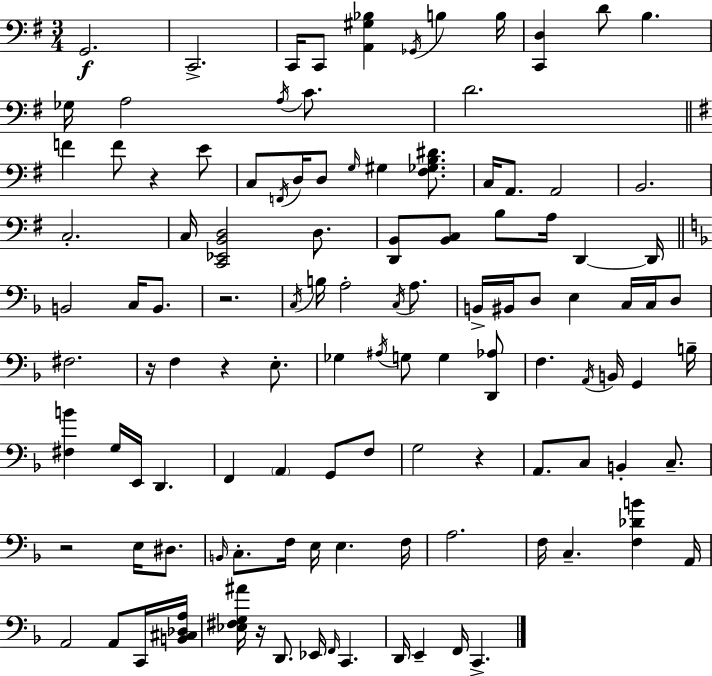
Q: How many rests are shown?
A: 7